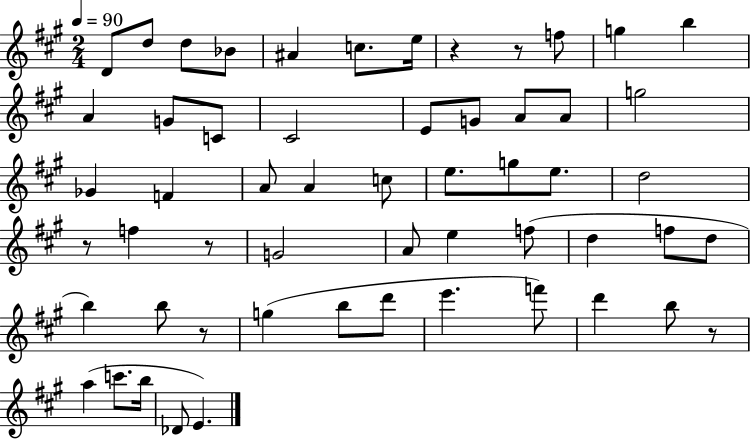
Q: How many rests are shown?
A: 6